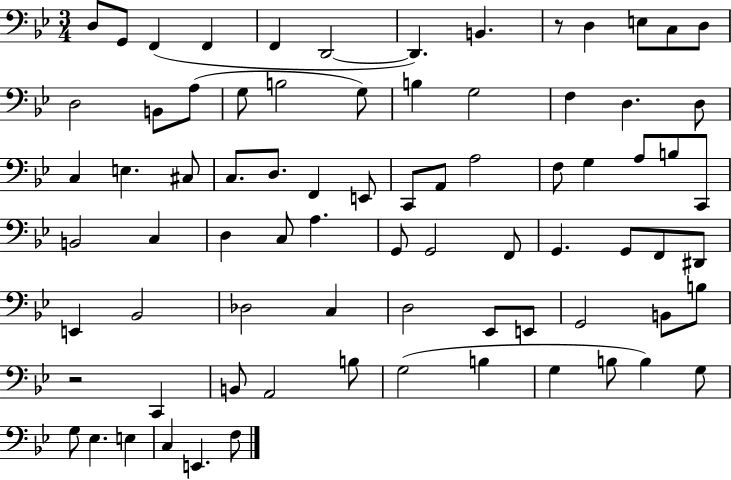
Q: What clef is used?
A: bass